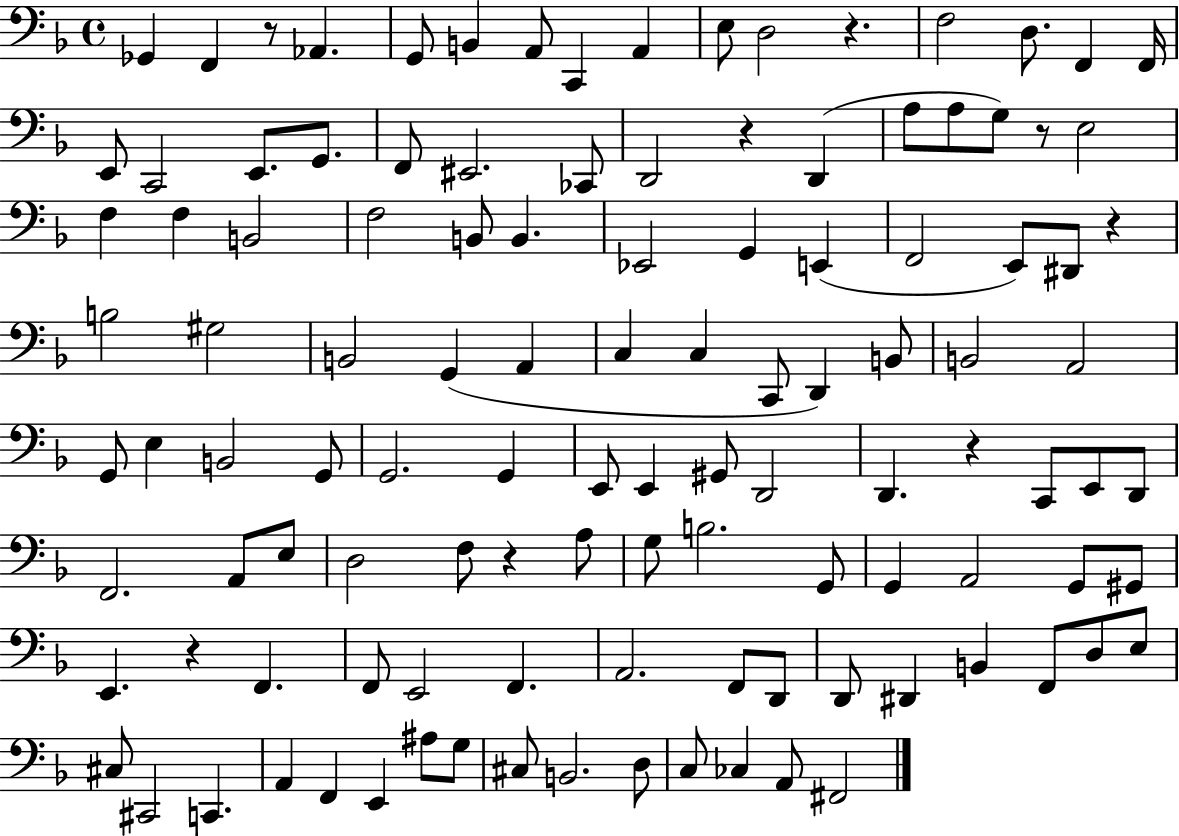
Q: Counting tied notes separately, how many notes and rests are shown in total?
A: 115